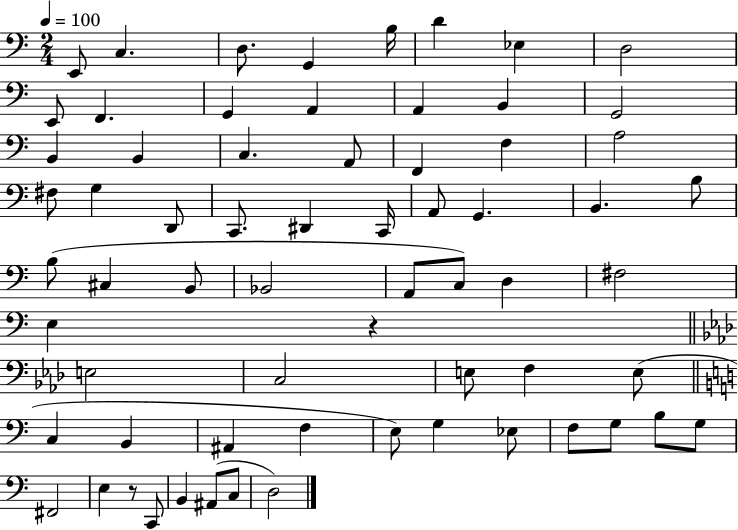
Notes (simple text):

E2/e C3/q. D3/e. G2/q B3/s D4/q Eb3/q D3/h E2/e F2/q. G2/q A2/q A2/q B2/q G2/h B2/q B2/q C3/q. A2/e F2/q F3/q A3/h F#3/e G3/q D2/e C2/e. D#2/q C2/s A2/e G2/q. B2/q. B3/e B3/e C#3/q B2/e Bb2/h A2/e C3/e D3/q F#3/h E3/q R/q E3/h C3/h E3/e F3/q E3/e C3/q B2/q A#2/q F3/q E3/e G3/q Eb3/e F3/e G3/e B3/e G3/e F#2/h E3/q R/e C2/e B2/q A#2/e C3/e D3/h